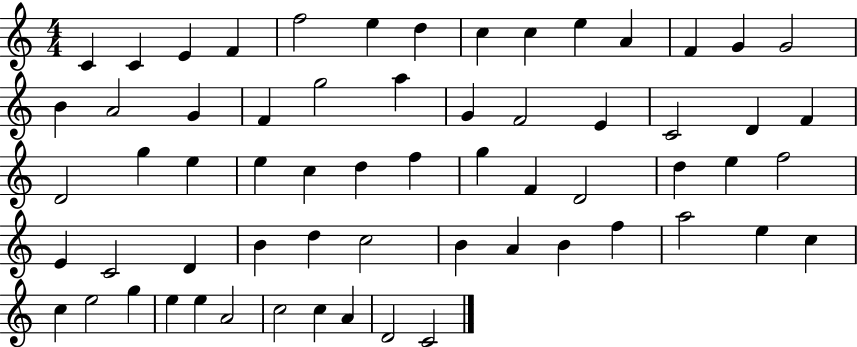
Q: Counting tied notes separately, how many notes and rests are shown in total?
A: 63